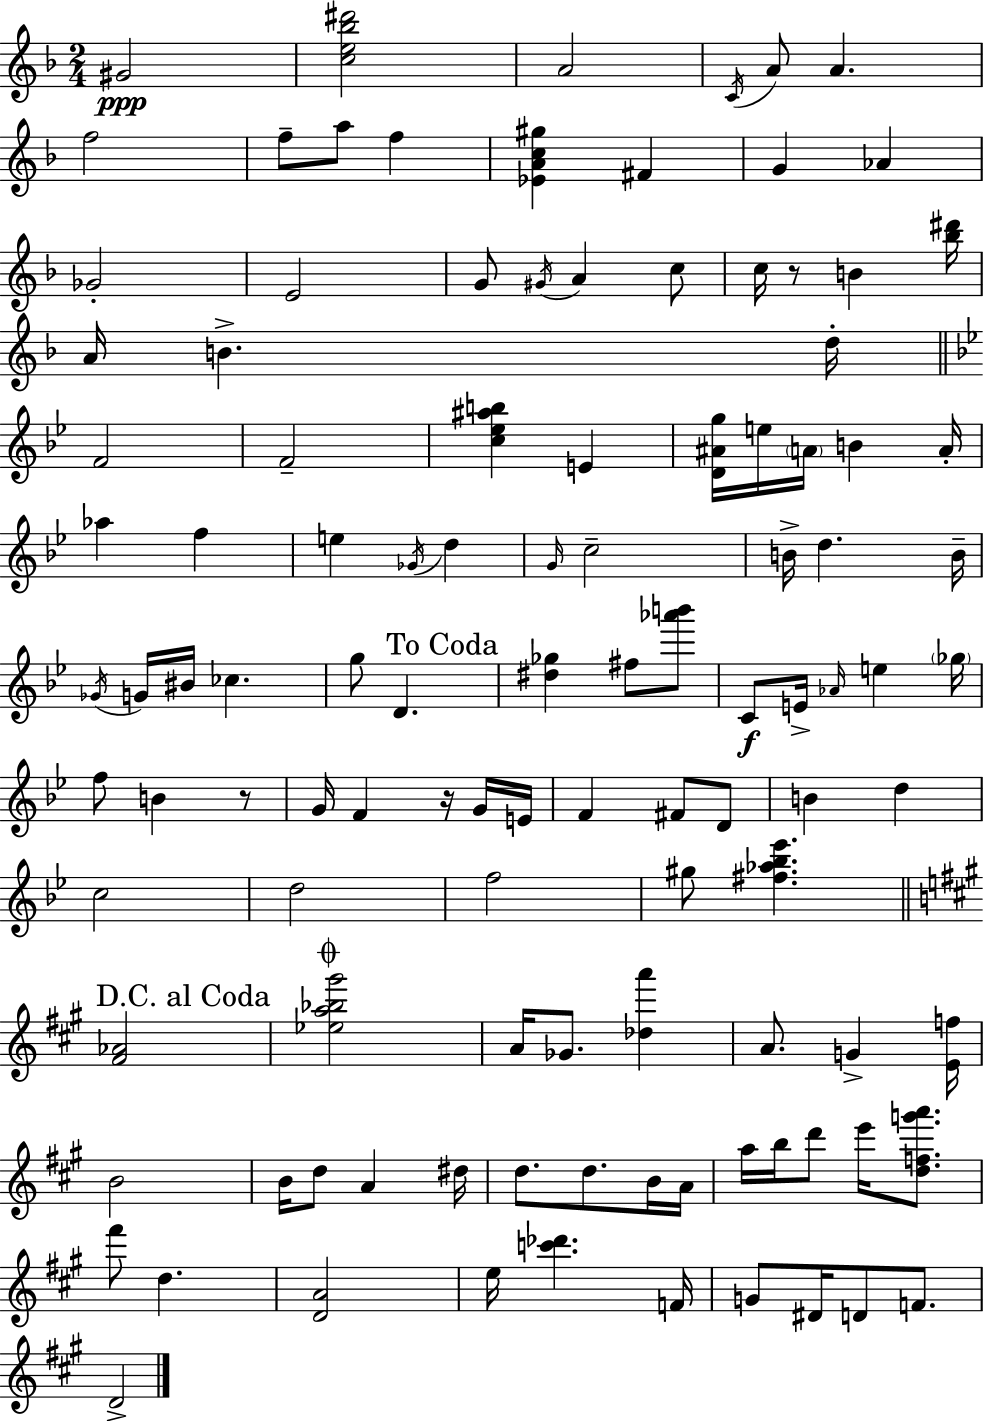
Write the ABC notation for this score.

X:1
T:
M:2/4
L:1/8
K:Dm
!ppp!^G4 | [ceb^d']4 | A4 | {/C/2} A A3 |
f4 | !tenuto!f a f2 | [_EAc^g]2 ^F2 | G2 _A2 |
._G4 | E4 | G {/^G/2} A2 c | c/2 z =B2 [_b^d']/2 |
A/2 !accent!=B3 .d/2 ||
K:Bb
F4 | !tenuto!F4 | [ce^a=b]2 =E2 | [D^Ag]/2 =e/2 =A/2 =B2 .=A/2 |
_a2 f2 | =e2 {/_G/2} d2 | {G/2} !tenuto!c4 | !accent!=B/2 d3 !tenuto!=B/2 |
{/_G/2} =G/2 ^B/2 _c3 | g D3 "^To Coda"| [^d_g]2 ^f [_a'=b'] | !f!C !accent!=E/2 {_A/2} =e2 _g/2 |
f =B2 z | G/2 F2 z/2 G/2 =E/2 | F2 ^F D | =B2 d2 |
c4 | d4 | f4 | ^g [^f_abe']3 ||
K:A
[F_A]4 "^D.C. al Coda"| !coda![_ea_bg']4 | A/2 _G3/2 [_da']2 | A3/2 !accent!=G2 [E=f]/2 |
B4 | B/2 d A2 ^d/2 | d3/2 d3/2 B/2 A/2 | a/2 b/2 d' e'/2 [d=f=g'a']3/2 |
f' d3 | [DA]4 | e/2 [=c'_d']3 =F/2 | =G ^D/2 =D =F3/2 |
!accent!D4 |]